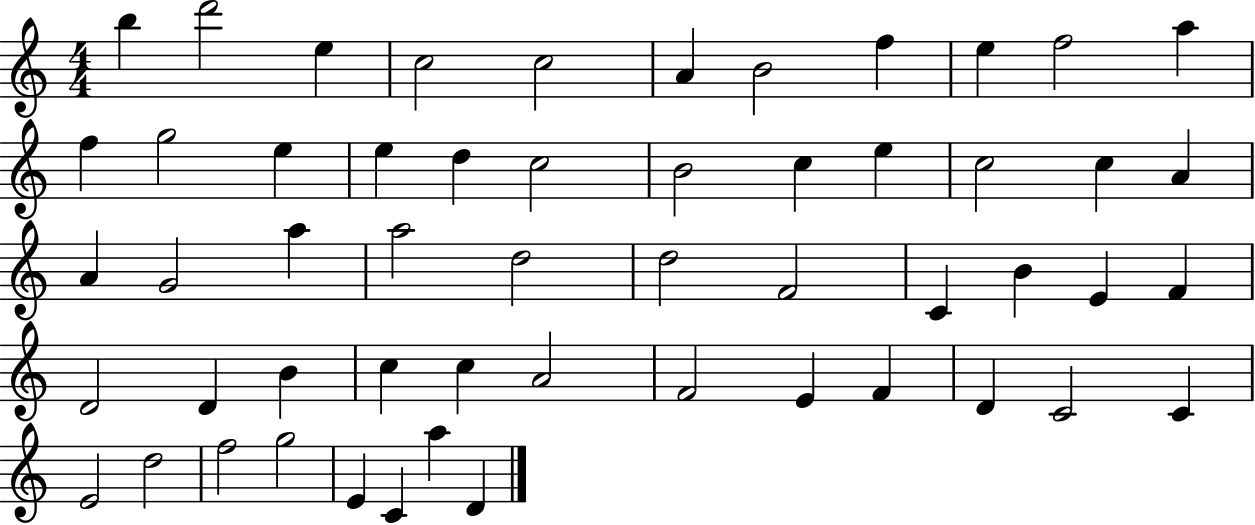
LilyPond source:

{
  \clef treble
  \numericTimeSignature
  \time 4/4
  \key c \major
  b''4 d'''2 e''4 | c''2 c''2 | a'4 b'2 f''4 | e''4 f''2 a''4 | \break f''4 g''2 e''4 | e''4 d''4 c''2 | b'2 c''4 e''4 | c''2 c''4 a'4 | \break a'4 g'2 a''4 | a''2 d''2 | d''2 f'2 | c'4 b'4 e'4 f'4 | \break d'2 d'4 b'4 | c''4 c''4 a'2 | f'2 e'4 f'4 | d'4 c'2 c'4 | \break e'2 d''2 | f''2 g''2 | e'4 c'4 a''4 d'4 | \bar "|."
}